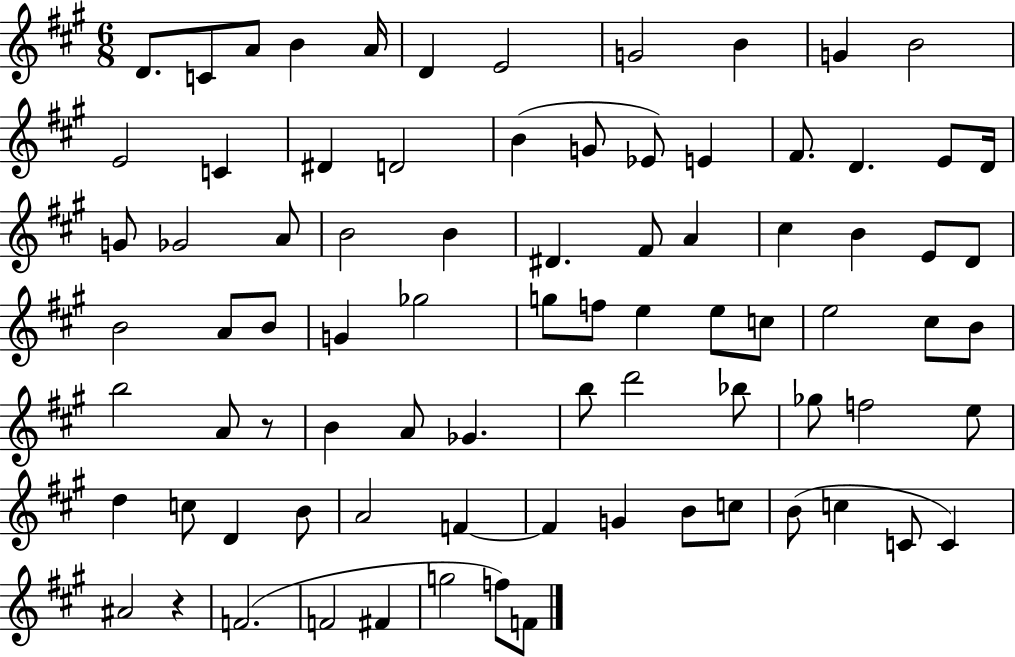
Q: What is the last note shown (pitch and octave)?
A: F4